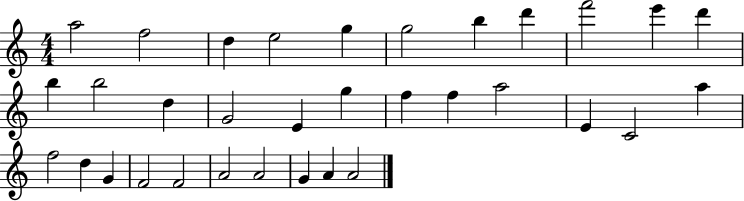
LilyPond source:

{
  \clef treble
  \numericTimeSignature
  \time 4/4
  \key c \major
  a''2 f''2 | d''4 e''2 g''4 | g''2 b''4 d'''4 | f'''2 e'''4 d'''4 | \break b''4 b''2 d''4 | g'2 e'4 g''4 | f''4 f''4 a''2 | e'4 c'2 a''4 | \break f''2 d''4 g'4 | f'2 f'2 | a'2 a'2 | g'4 a'4 a'2 | \break \bar "|."
}